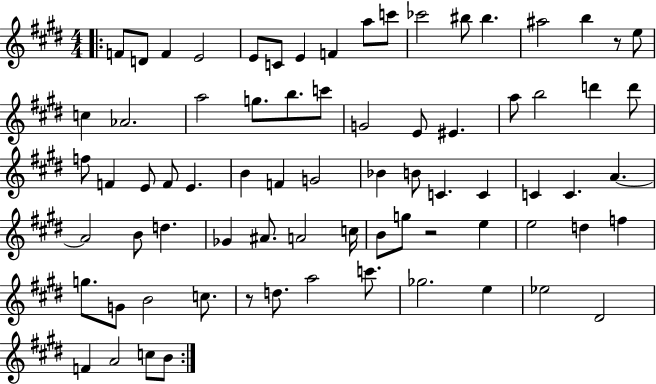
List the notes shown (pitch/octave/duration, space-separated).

F4/e D4/e F4/q E4/h E4/e C4/e E4/q F4/q A5/e C6/e Cb6/h B#5/e B#5/q. A#5/h B5/q R/e E5/e C5/q Ab4/h. A5/h G5/e. B5/e. C6/e G4/h E4/e E#4/q. A5/e B5/h D6/q D6/e F5/e F4/q E4/e F4/e E4/q. B4/q F4/q G4/h Bb4/q B4/e C4/q. C4/q C4/q C4/q. A4/q. A4/h B4/e D5/q. Gb4/q A#4/e. A4/h C5/s B4/e G5/e R/h E5/q E5/h D5/q F5/q G5/e. G4/e B4/h C5/e. R/e D5/e. A5/h C6/e. Gb5/h. E5/q Eb5/h D#4/h F4/q A4/h C5/e B4/e